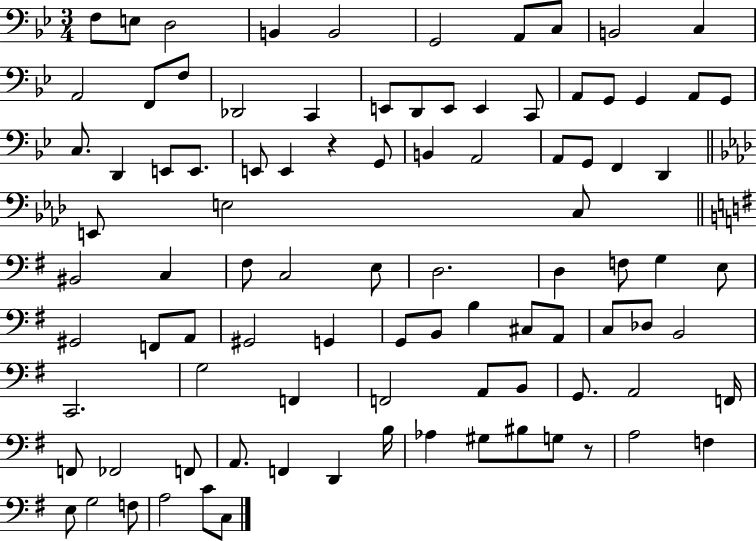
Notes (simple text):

F3/e E3/e D3/h B2/q B2/h G2/h A2/e C3/e B2/h C3/q A2/h F2/e F3/e Db2/h C2/q E2/e D2/e E2/e E2/q C2/e A2/e G2/e G2/q A2/e G2/e C3/e. D2/q E2/e E2/e. E2/e E2/q R/q G2/e B2/q A2/h A2/e G2/e F2/q D2/q E2/e E3/h C3/e B#2/h C3/q F#3/e C3/h E3/e D3/h. D3/q F3/e G3/q E3/e G#2/h F2/e A2/e G#2/h G2/q G2/e B2/e B3/q C#3/e A2/e C3/e Db3/e B2/h C2/h. G3/h F2/q F2/h A2/e B2/e G2/e. A2/h F2/s F2/e Fb2/h F2/e A2/e. F2/q D2/q B3/s Ab3/q G#3/e B#3/e G3/e R/e A3/h F3/q E3/e G3/h F3/e A3/h C4/e C3/e